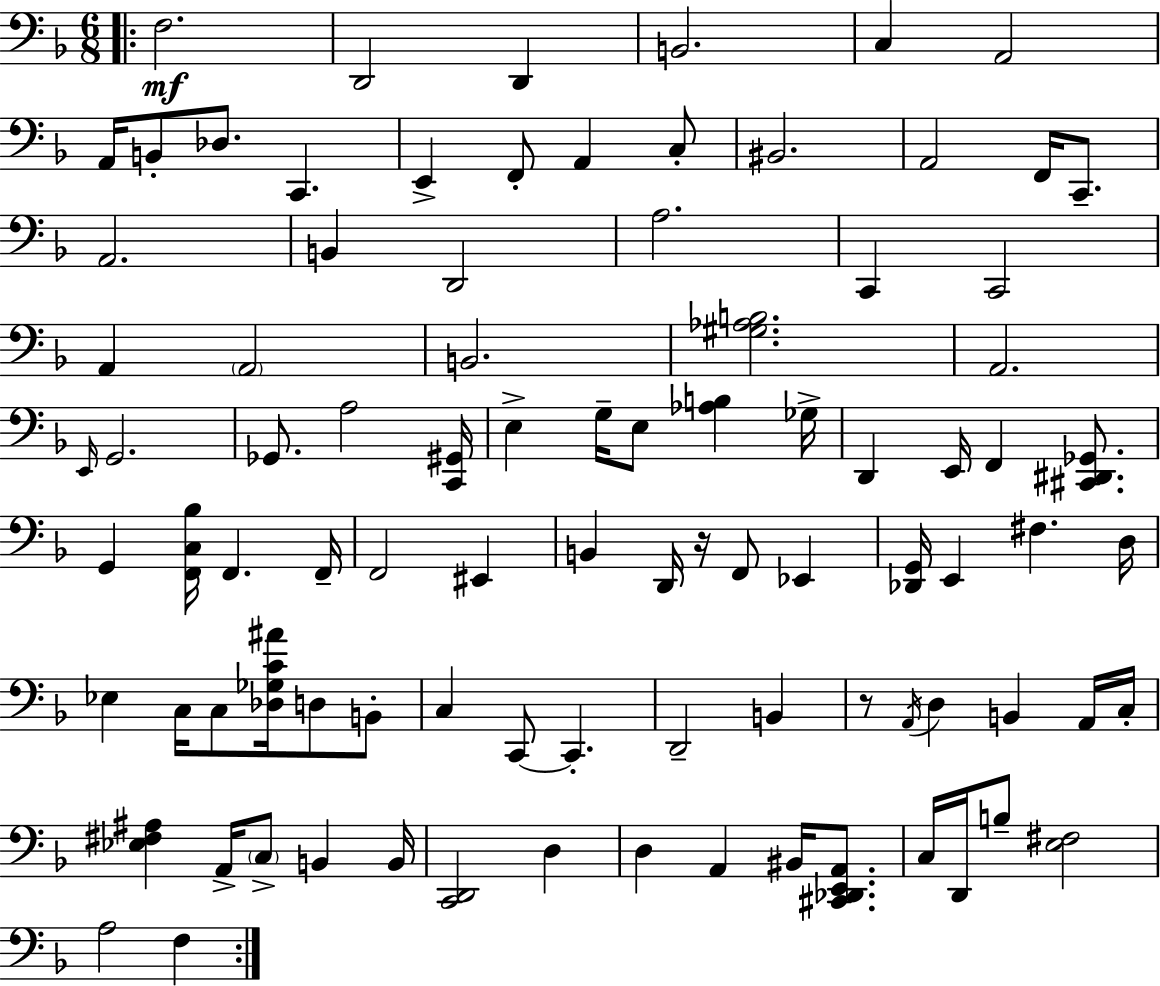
F3/h. D2/h D2/q B2/h. C3/q A2/h A2/s B2/e Db3/e. C2/q. E2/q F2/e A2/q C3/e B#2/h. A2/h F2/s C2/e. A2/h. B2/q D2/h A3/h. C2/q C2/h A2/q A2/h B2/h. [G#3,Ab3,B3]/h. A2/h. {E2/s} G2/h. Gb2/e. A3/h [C2,G#2]/s E3/q G3/s E3/e [Ab3,B3]/q Gb3/s D2/q E2/s F2/q [C#2,D#2,Gb2]/e. G2/q [F2,C3,Bb3]/s F2/q. F2/s F2/h E#2/q B2/q D2/s R/s F2/e Eb2/q [Db2,G2]/s E2/q F#3/q. D3/s Eb3/q C3/s C3/e [Db3,Gb3,C4,A#4]/s D3/e B2/e C3/q C2/e C2/q. D2/h B2/q R/e {A2/s} D3/q B2/q A2/s C3/s [Eb3,F#3,A#3]/q A2/s C3/e B2/q B2/s [C2,D2]/h D3/q D3/q A2/q B#2/s [C#2,Db2,E2,A2]/e. C3/s D2/s B3/e [E3,F#3]/h A3/h F3/q